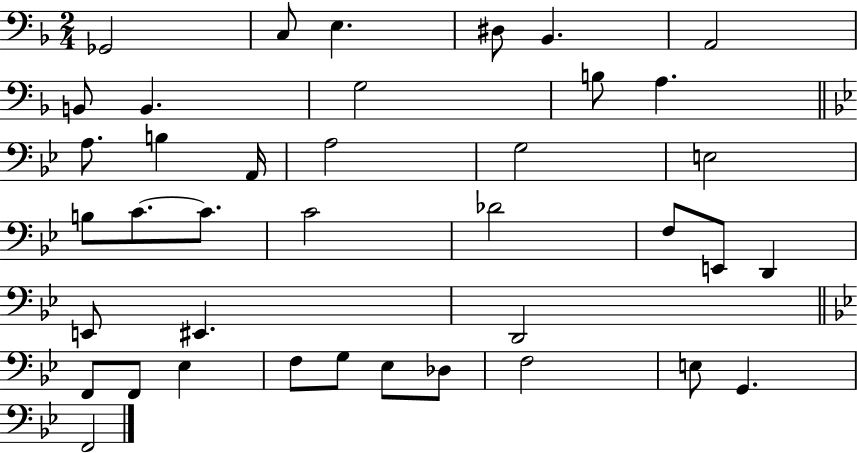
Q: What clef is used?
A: bass